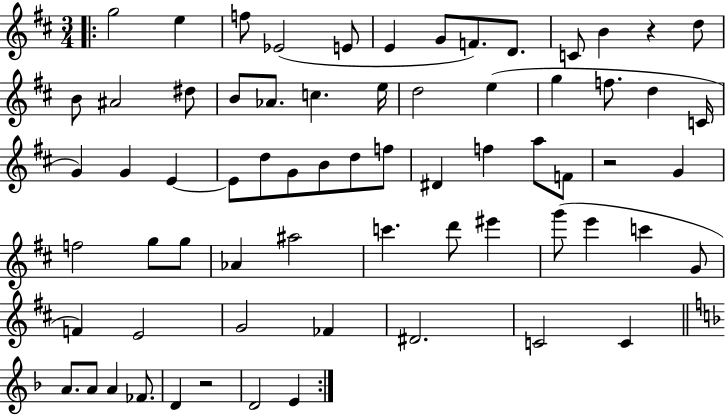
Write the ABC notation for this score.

X:1
T:
M:3/4
L:1/8
K:D
|: g4 e2 | =f (_E4 =E | E2 G =F3/2) D3/2 | =C B2 z2 d |
B ^A4 ^d | B _A3/2 =c3 e/2 | d4 (e2 | g2 =f3/2 d2 =C/2 |
G2) G2 E2- | E d G B d =f | ^D2 =f2 a =F | z4 G2 |
=f4 g g | _A2 ^a4 | =c'3 d' ^e'2 | (g' e'2 =c'2 G |
=F2) E4 | G4 _F2 | ^D6 | =C4 =C2 ||
K:F
A3/2 A A2 _F3/2 | D2 z4 | D4 E2 :|